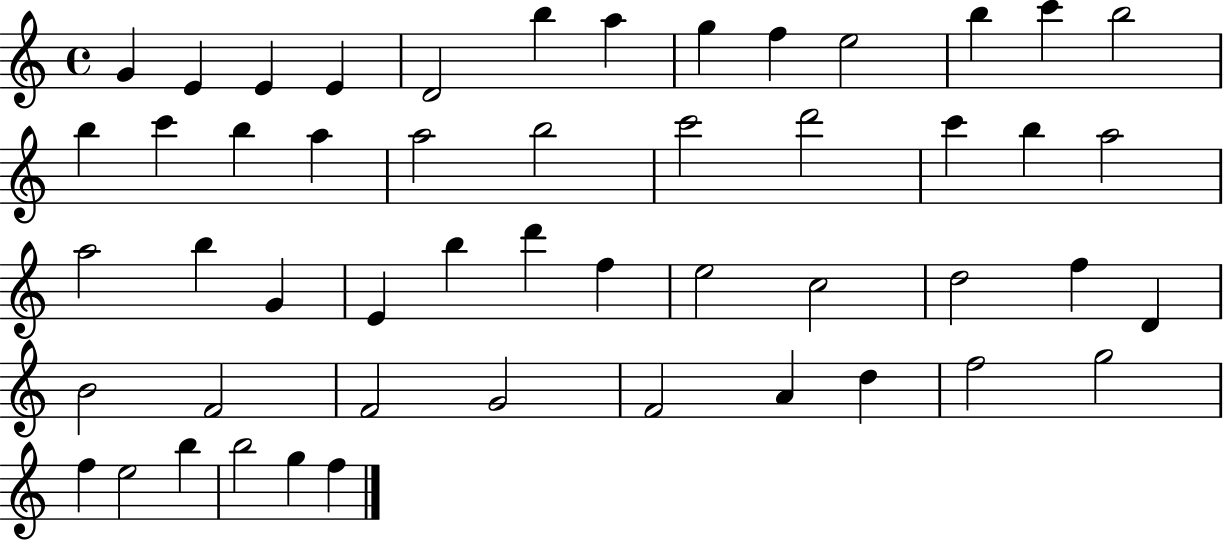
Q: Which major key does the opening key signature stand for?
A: C major